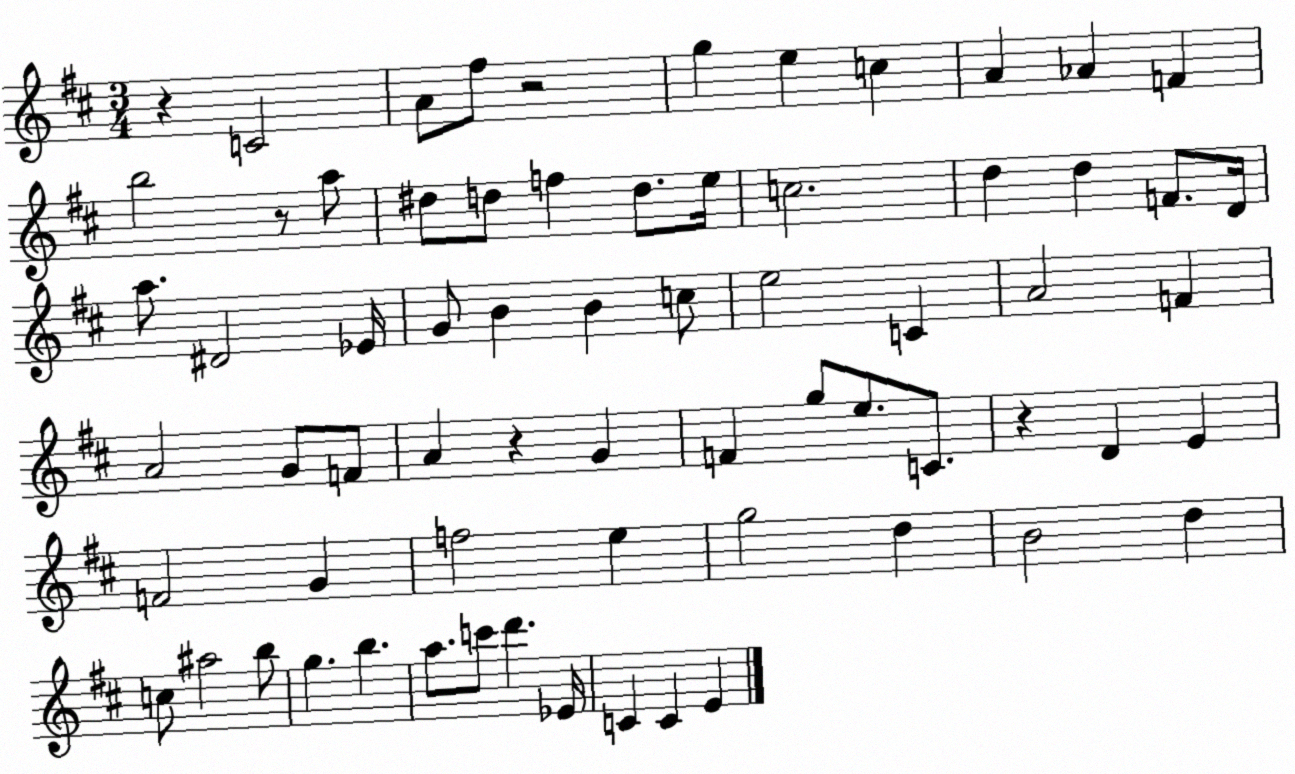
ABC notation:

X:1
T:
M:3/4
L:1/8
K:D
z2 =C4 | A f z4 | g2 e2 =c2 | A2 _A2 =F2 |
b4 z a | ^d =d =f2 =d3/2 e/2 | =c6 | d2 d2 =F3/2 D/2 |
a3/2 ^D4 _E/2 | G B2 B2 =c | e4 =C2 | A4 =F2 |
A4 G =F | A2 z2 G2 | =F2 g e3/2 =C3/2 | z2 D2 E2 |
=F4 G2 | =f4 e2 | g4 d2 | B4 d2 |
=c ^a4 b | g3 b3 | a3/2 =c' d'3 _E/2 | =C2 =C2 E2 |]